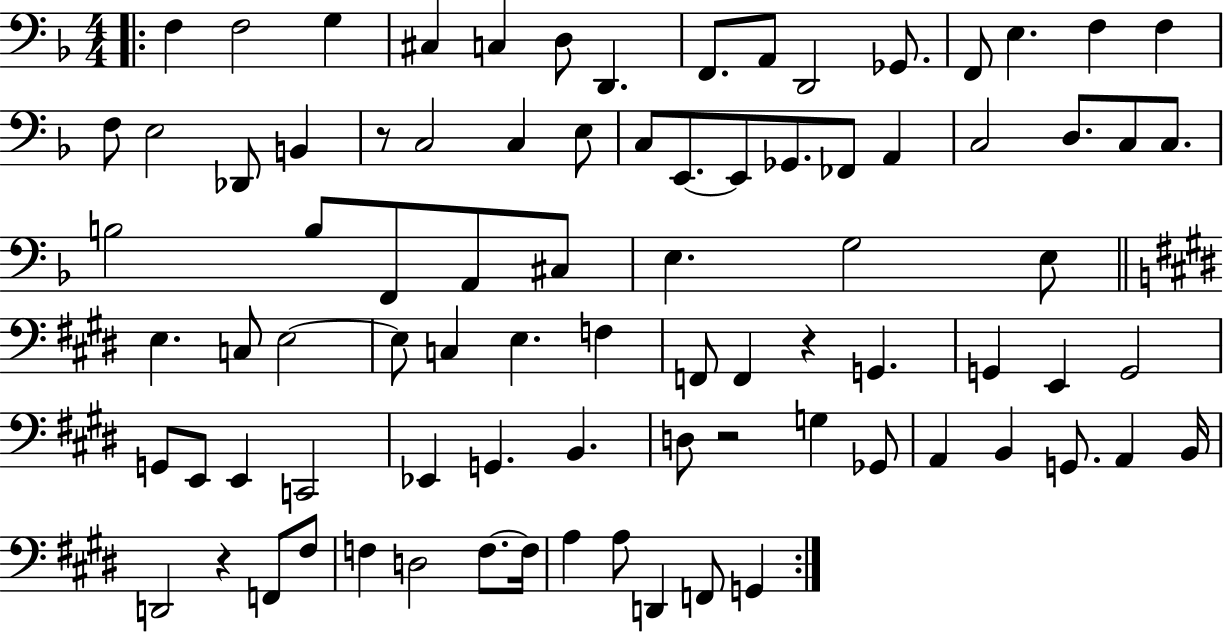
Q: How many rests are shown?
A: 4